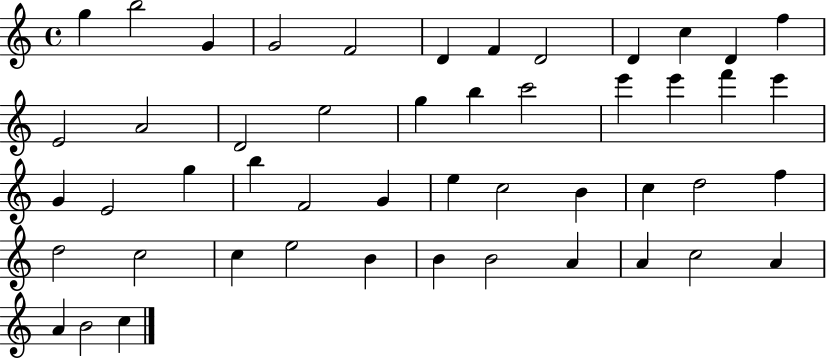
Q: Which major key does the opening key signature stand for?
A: C major